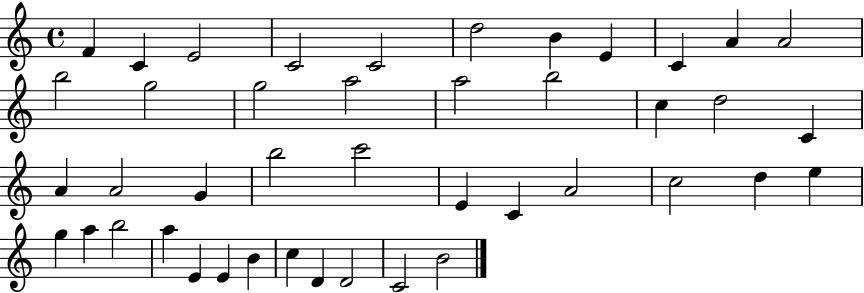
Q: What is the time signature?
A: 4/4